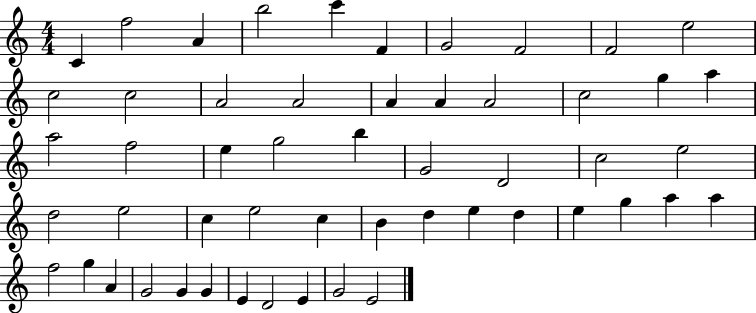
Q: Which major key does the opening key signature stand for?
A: C major